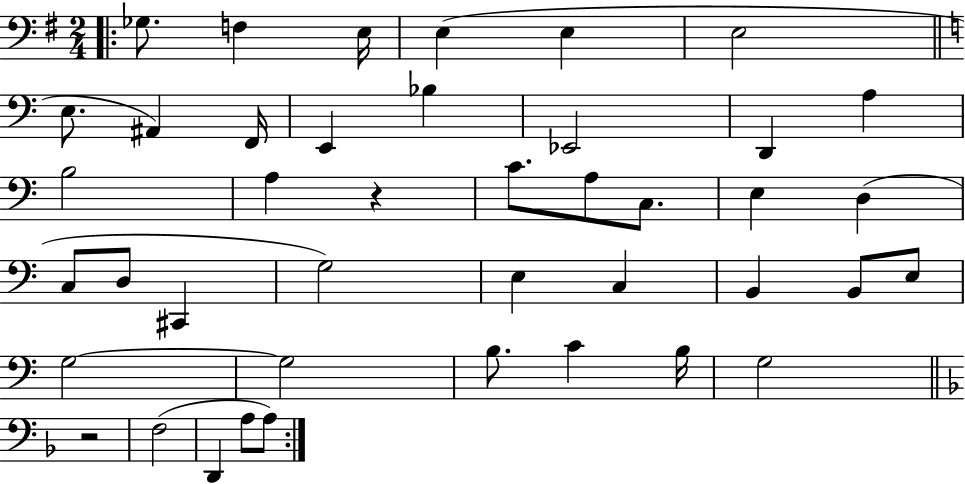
{
  \clef bass
  \numericTimeSignature
  \time 2/4
  \key g \major
  \repeat volta 2 { \bar ".|:" ges8. f4 e16 | e4( e4 | e2 | \bar "||" \break \key c \major e8. ais,4) f,16 | e,4 bes4 | ees,2 | d,4 a4 | \break b2 | a4 r4 | c'8. a8 c8. | e4 d4( | \break c8 d8 cis,4 | g2) | e4 c4 | b,4 b,8 e8 | \break g2~ | g2 | b8. c'4 b16 | g2 | \break \bar "||" \break \key d \minor r2 | f2( | d,4 a8 a8) | }
}